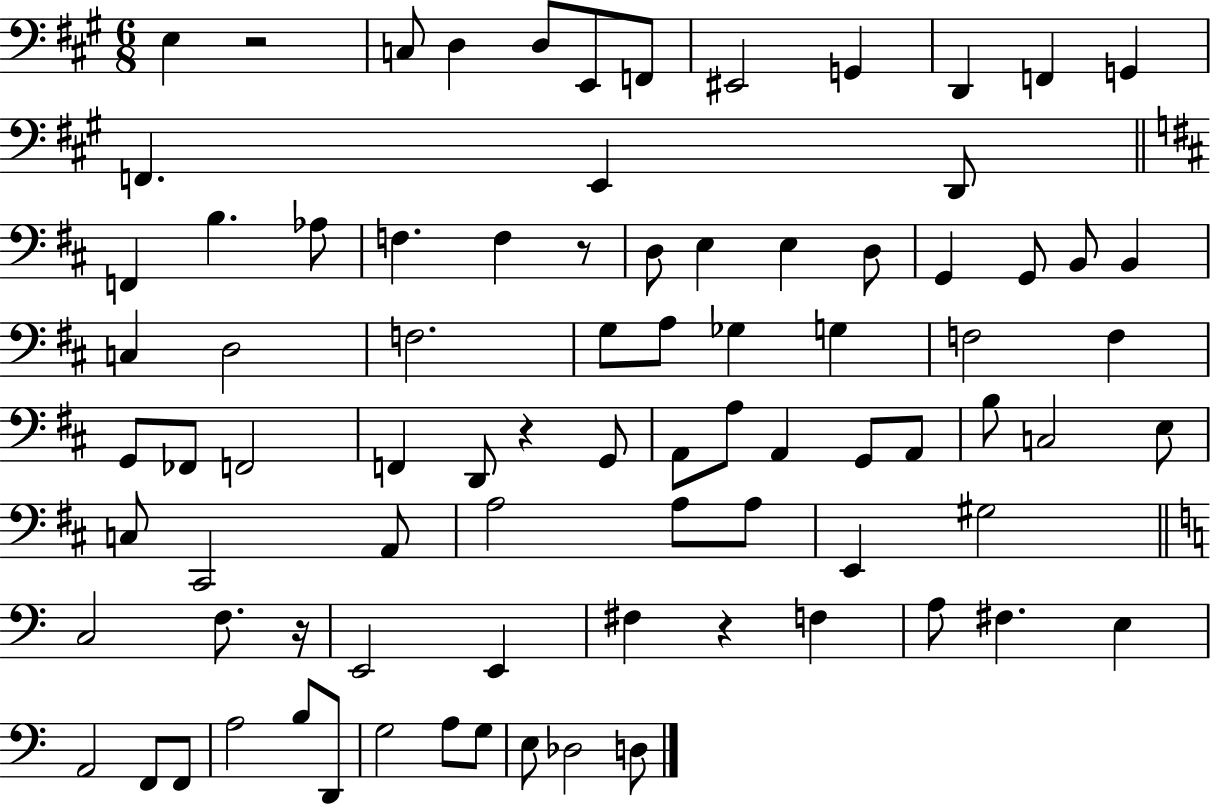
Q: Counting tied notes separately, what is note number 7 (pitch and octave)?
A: E#2